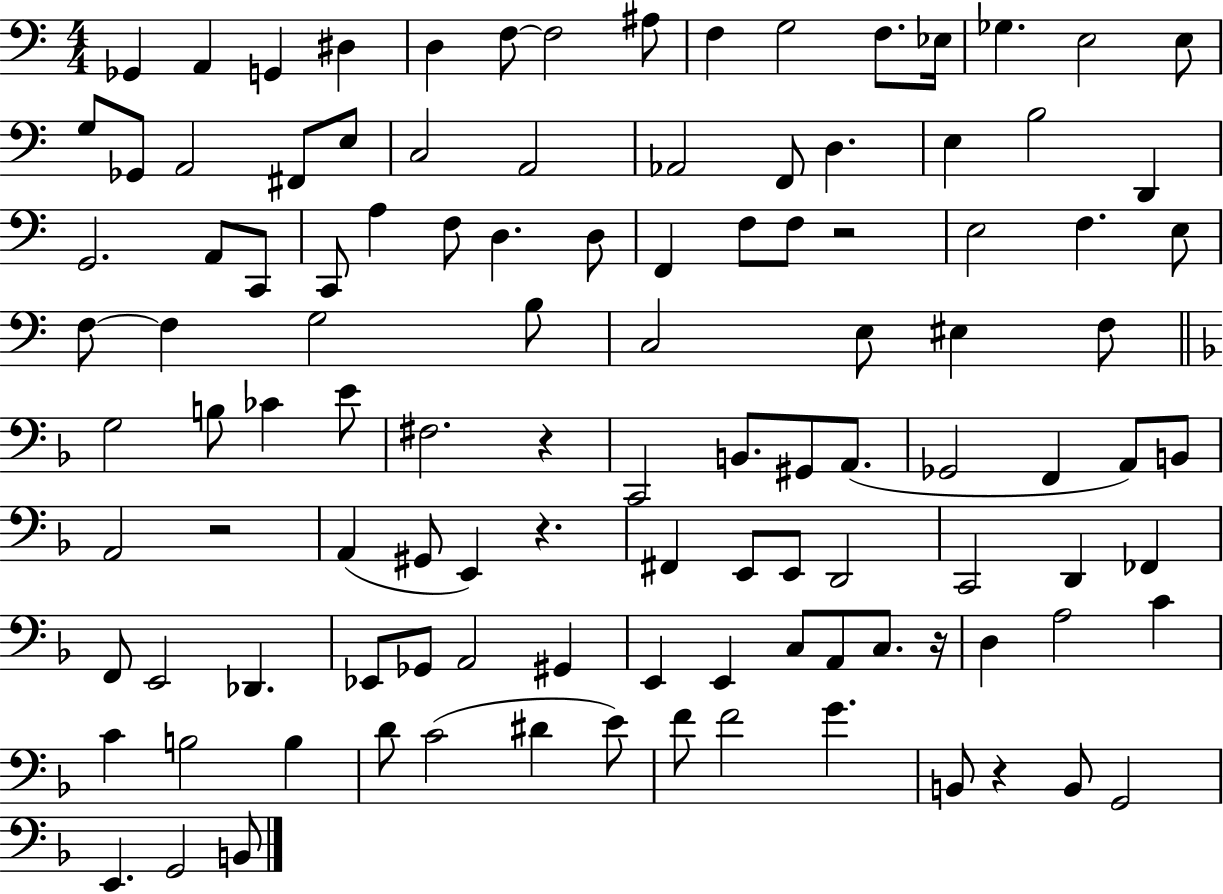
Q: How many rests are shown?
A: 6